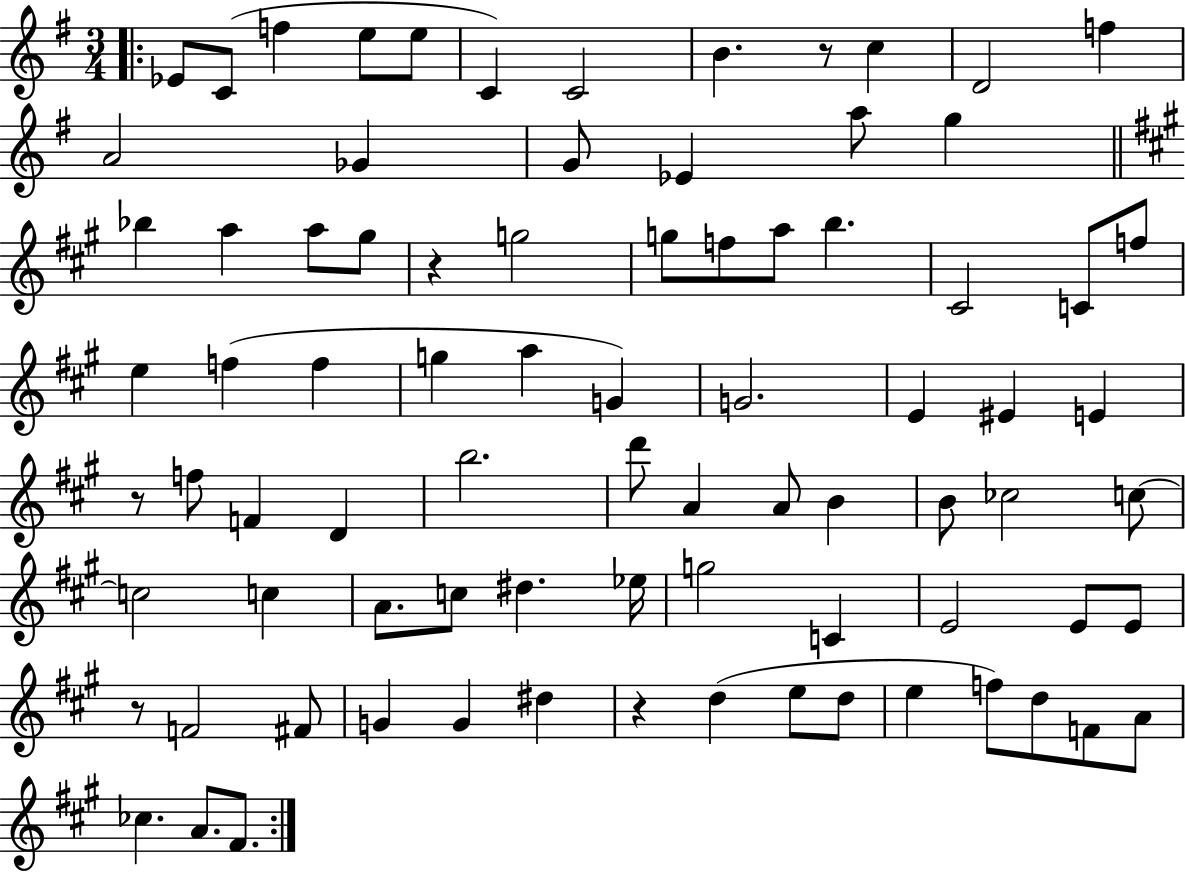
{
  \clef treble
  \numericTimeSignature
  \time 3/4
  \key g \major
  \repeat volta 2 { \bar ".|:" ees'8 c'8( f''4 e''8 e''8 | c'4) c'2 | b'4. r8 c''4 | d'2 f''4 | \break a'2 ges'4 | g'8 ees'4 a''8 g''4 | \bar "||" \break \key a \major bes''4 a''4 a''8 gis''8 | r4 g''2 | g''8 f''8 a''8 b''4. | cis'2 c'8 f''8 | \break e''4 f''4( f''4 | g''4 a''4 g'4) | g'2. | e'4 eis'4 e'4 | \break r8 f''8 f'4 d'4 | b''2. | d'''8 a'4 a'8 b'4 | b'8 ces''2 c''8~ | \break c''2 c''4 | a'8. c''8 dis''4. ees''16 | g''2 c'4 | e'2 e'8 e'8 | \break r8 f'2 fis'8 | g'4 g'4 dis''4 | r4 d''4( e''8 d''8 | e''4 f''8) d''8 f'8 a'8 | \break ces''4. a'8. fis'8. | }
}